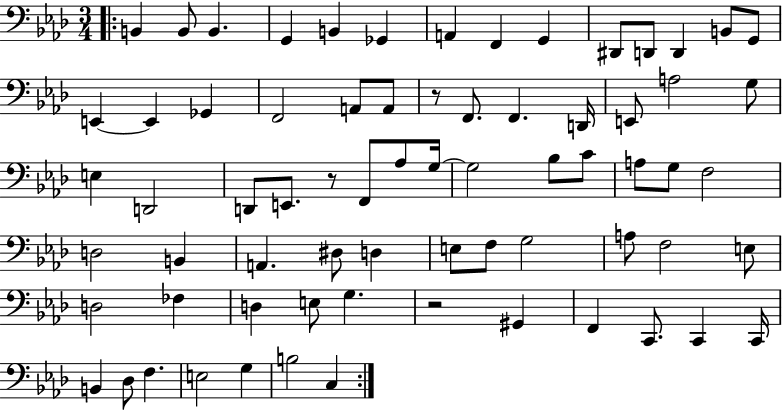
{
  \clef bass
  \numericTimeSignature
  \time 3/4
  \key aes \major
  \repeat volta 2 { \bar ".|:" b,4 b,8 b,4. | g,4 b,4 ges,4 | a,4 f,4 g,4 | dis,8 d,8 d,4 b,8 g,8 | \break e,4~ e,4 ges,4 | f,2 a,8 a,8 | r8 f,8. f,4. d,16 | e,8 a2 g8 | \break e4 d,2 | d,8 e,8. r8 f,8 aes8 g16~ | g2 bes8 c'8 | a8 g8 f2 | \break d2 b,4 | a,4. dis8 d4 | e8 f8 g2 | a8 f2 e8 | \break d2 fes4 | d4 e8 g4. | r2 gis,4 | f,4 c,8. c,4 c,16 | \break b,4 des8 f4. | e2 g4 | b2 c4 | }
}